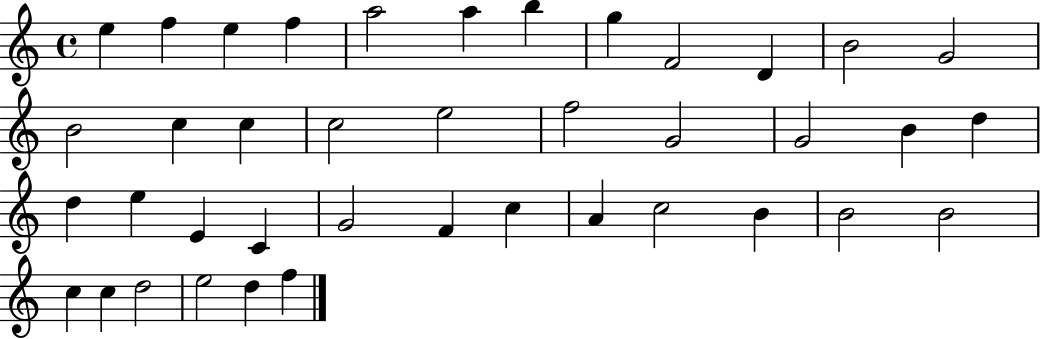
X:1
T:
M:C
L:1/8
K:C
e2 f2 e2 f2 | a4 a2 b2 | g2 F4 D2 | B4 G4 |
B4 c2 c2 | c4 e4 | f4 G4 | G4 B2 d2 |
d2 e2 E2 C2 | G4 F2 c2 | A2 c4 B2 | B4 B4 |
c2 c2 d4 | e4 d2 f2 |]